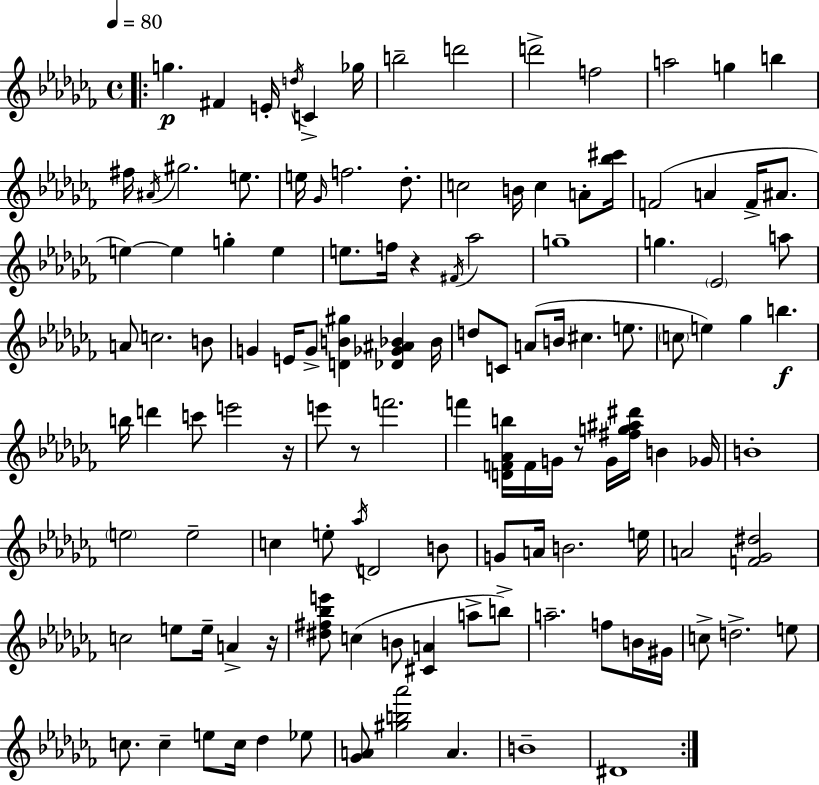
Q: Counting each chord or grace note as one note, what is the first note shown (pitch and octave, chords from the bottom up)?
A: G5